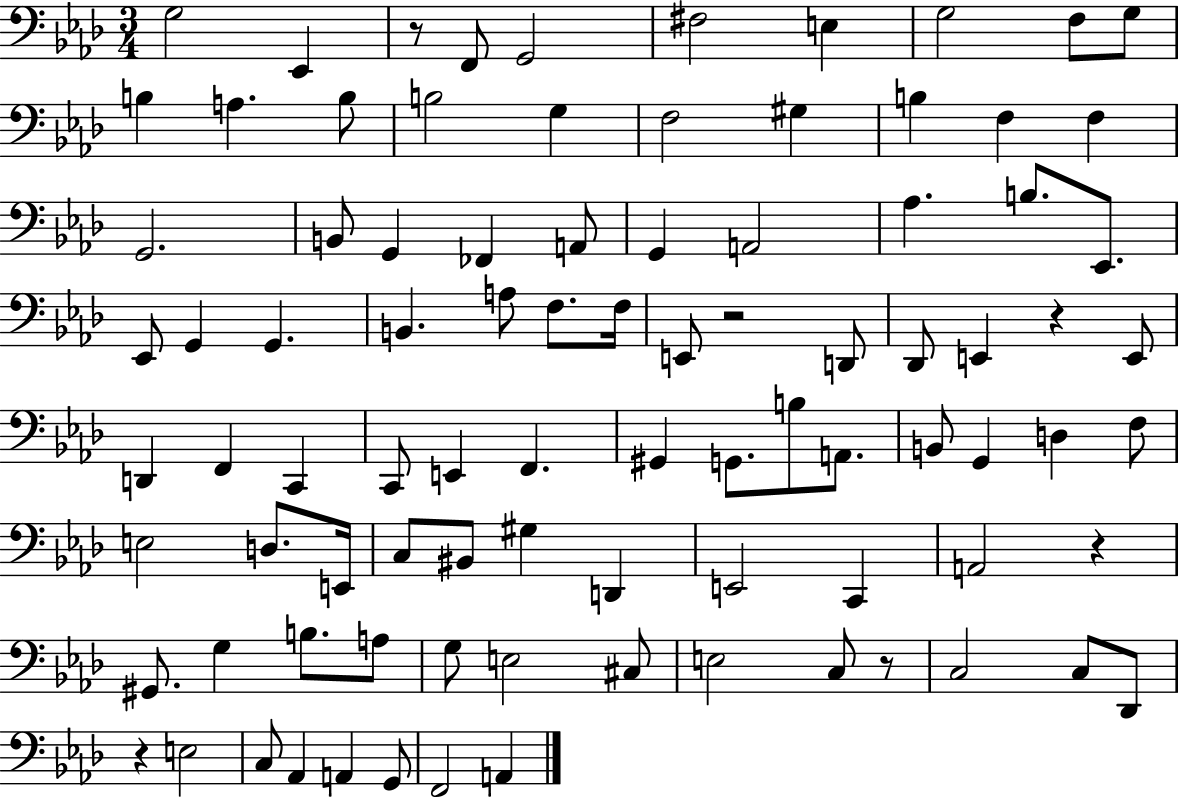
G3/h Eb2/q R/e F2/e G2/h F#3/h E3/q G3/h F3/e G3/e B3/q A3/q. B3/e B3/h G3/q F3/h G#3/q B3/q F3/q F3/q G2/h. B2/e G2/q Fb2/q A2/e G2/q A2/h Ab3/q. B3/e. Eb2/e. Eb2/e G2/q G2/q. B2/q. A3/e F3/e. F3/s E2/e R/h D2/e Db2/e E2/q R/q E2/e D2/q F2/q C2/q C2/e E2/q F2/q. G#2/q G2/e. B3/e A2/e. B2/e G2/q D3/q F3/e E3/h D3/e. E2/s C3/e B#2/e G#3/q D2/q E2/h C2/q A2/h R/q G#2/e. G3/q B3/e. A3/e G3/e E3/h C#3/e E3/h C3/e R/e C3/h C3/e Db2/e R/q E3/h C3/e Ab2/q A2/q G2/e F2/h A2/q